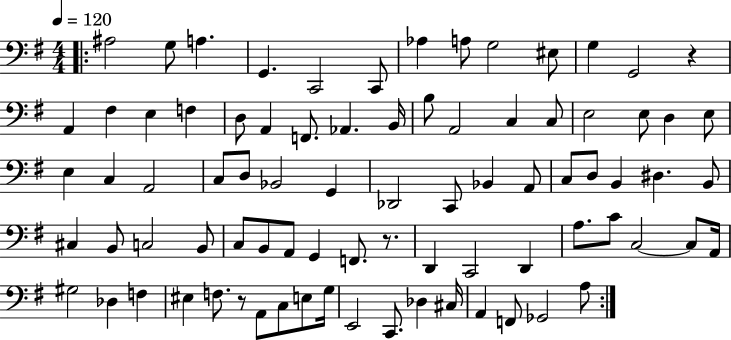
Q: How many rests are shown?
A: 3